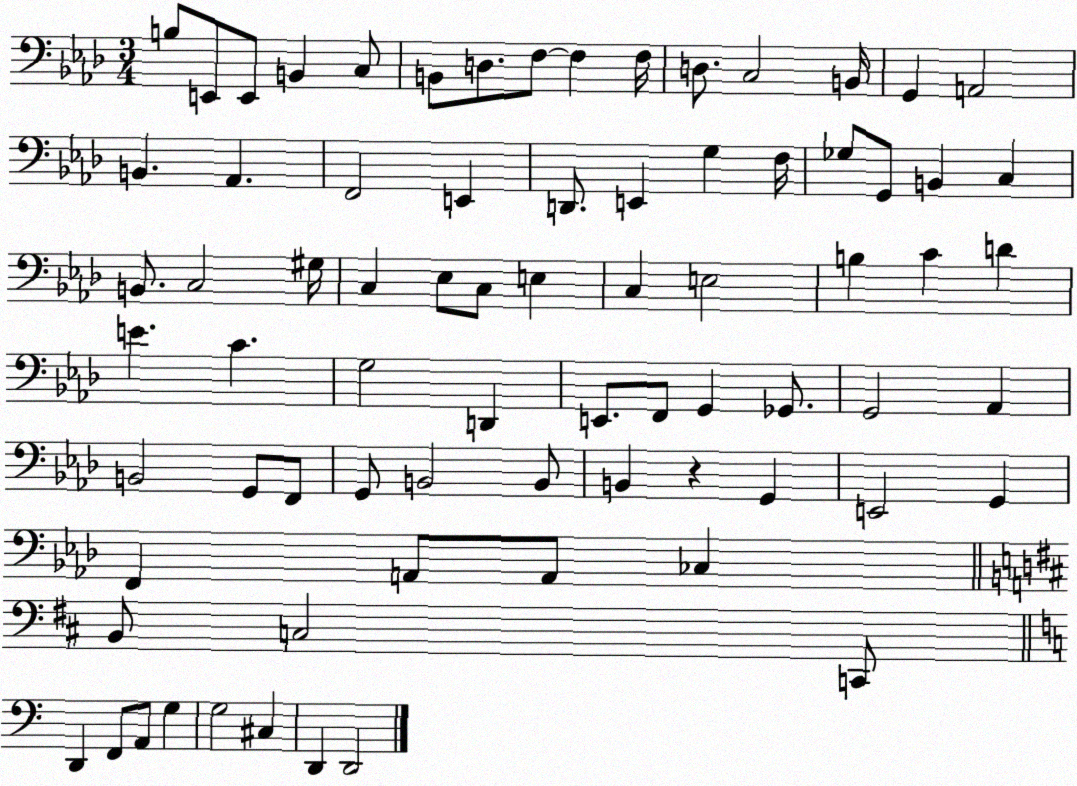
X:1
T:
M:3/4
L:1/8
K:Ab clef=bass
=B, =E,, =E,, =B,,2 C, | =B,, =D,3/2 F,- F,2 F,/2 | =D,3/2 C,4 =B,,/2 | G,,2 =A,,4 |
=B,,3 A,,3 | F,,4 =E,,2 | =D,,3/2 =E,,2 G,2 F,/2 | _G, =G,, =B,,2 C,2 |
=B,,3/2 C,4 ^G,/2 | C,2 E, C, =E,2 | C,2 =E,4 | =B,2 C2 =D2 |
=E3 C3 | G,4 =D,,2 | =E,,3/2 F,, G,,2 _G,,3/2 | G,,4 A,,2 |
=B,,4 G,, F,, | G,, =B,,4 =B,, | =B,,2 z2 G,,2 | =E,,4 G,,2 |
F,,2 =A,, =A,, _C,2 ||
K:D clef=bass
B,, =C,4 =C,, ||
K:C clef=bass
D,,2 F,, A,, G,2 | G,4 ^C,2 | D,,2 D,,4 |]